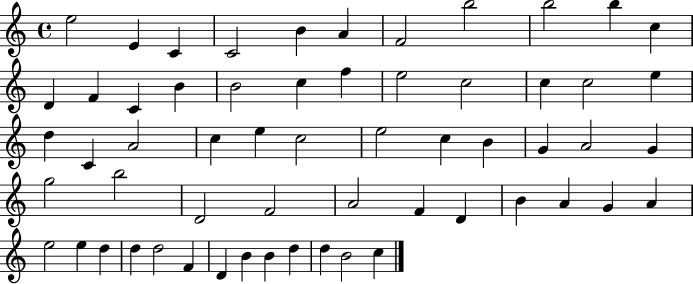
E5/h E4/q C4/q C4/h B4/q A4/q F4/h B5/h B5/h B5/q C5/q D4/q F4/q C4/q B4/q B4/h C5/q F5/q E5/h C5/h C5/q C5/h E5/q D5/q C4/q A4/h C5/q E5/q C5/h E5/h C5/q B4/q G4/q A4/h G4/q G5/h B5/h D4/h F4/h A4/h F4/q D4/q B4/q A4/q G4/q A4/q E5/h E5/q D5/q D5/q D5/h F4/q D4/q B4/q B4/q D5/q D5/q B4/h C5/q